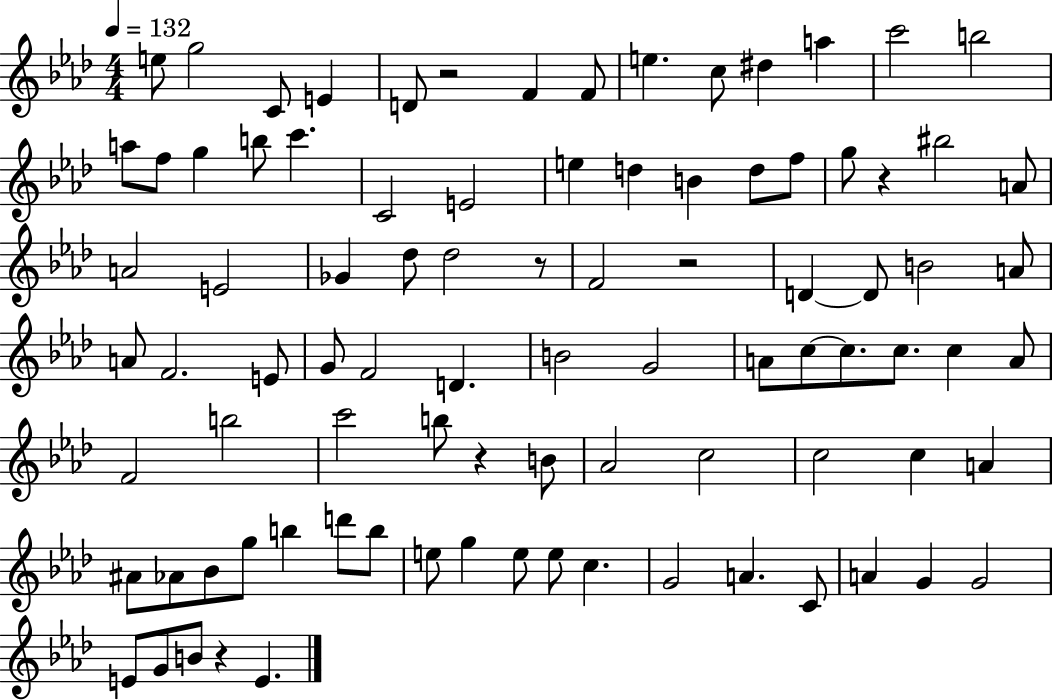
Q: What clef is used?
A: treble